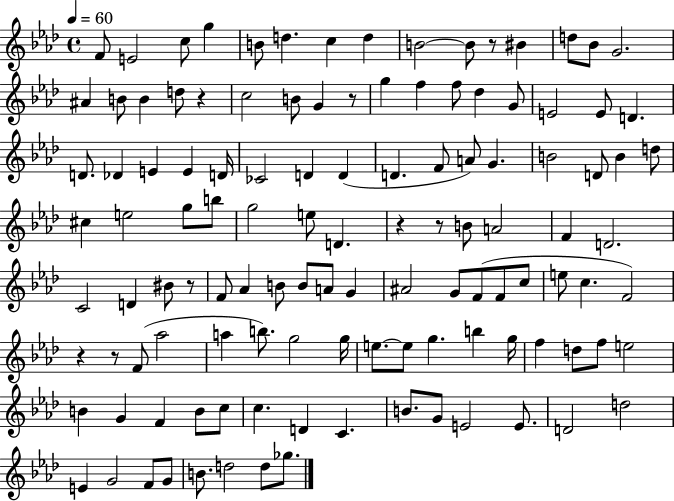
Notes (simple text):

F4/e E4/h C5/e G5/q B4/e D5/q. C5/q D5/q B4/h B4/e R/e B#4/q D5/e Bb4/e G4/h. A#4/q B4/e B4/q D5/e R/q C5/h B4/e G4/q R/e G5/q F5/q F5/e Db5/q G4/e E4/h E4/e D4/q. D4/e. Db4/q E4/q E4/q D4/s Cb4/h D4/q D4/q D4/q. F4/e A4/e G4/q. B4/h D4/e B4/q D5/e C#5/q E5/h G5/e B5/e G5/h E5/e D4/q. R/q R/e B4/e A4/h F4/q D4/h. C4/h D4/q B#4/e R/e F4/e Ab4/q B4/e B4/e A4/e G4/q A#4/h G4/e F4/e F4/e C5/e E5/e C5/q. F4/h R/q R/e F4/e Ab5/h A5/q B5/e. G5/h G5/s E5/e. E5/e G5/q. B5/q G5/s F5/q D5/e F5/e E5/h B4/q G4/q F4/q B4/e C5/e C5/q. D4/q C4/q. B4/e. G4/e E4/h E4/e. D4/h D5/h E4/q G4/h F4/e G4/e B4/e. D5/h D5/e Gb5/e.